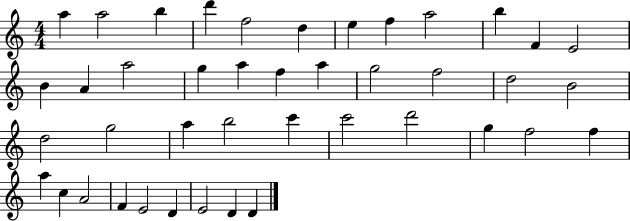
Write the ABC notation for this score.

X:1
T:
M:4/4
L:1/8
K:C
a2 a4 b2 | d'2 f4 d2 | e2 f2 a4 | b2 F2 E4 |
B2 A2 a4 | g2 a2 f2 a2 | g4 f4 | d4 B4 |
d4 g4 | a2 b4 c'2 | c'4 d'4 | g2 f4 f2 |
a2 c2 A4 | F2 E4 D2 | E4 D2 D2 |]